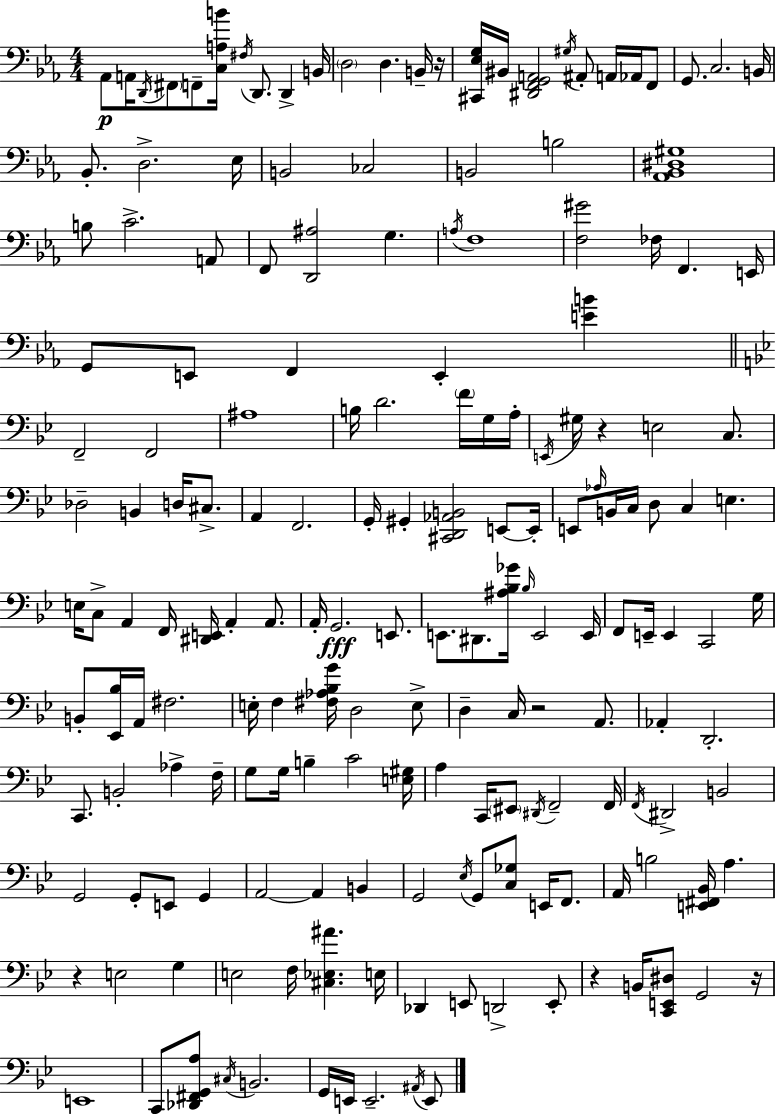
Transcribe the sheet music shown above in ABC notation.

X:1
T:
M:4/4
L:1/8
K:Eb clef=bass
!p!A,, =A,,/2 {/D,,/2} ^F,, !tenuto!=F,, [C,=A,=B]/2 {/^F,/2} D,,3/2 !accent!D,,2 =B,,/2 | D,4 D,3 !tenuto!=B,,/2 z/2 | [^C,,E,G,]/2 ^B,,/2 [^D,,F,,G,,=A,,]4 {/^G,/2} .^A,, =A,,/2 _A,,/2 F,, | G,,3/2 C,6 =B,,/2 |
.B,,3/2 !accent!D,6 E,/2 | =B,,4 _C,4 | =B,,4 =B,4 | [A,,B,,^D,^G,]8 |
=B, !accent!C6 =A,, | F,, [D,,^A,]4 G,3 | {/=A,/2} F,8 | [F,^G]4 _F,/2 =F,,3 =E,,/2 |
G,, =E,, F,,2 .=E,,2 [=E=B]2 ||
K:Gm clef=bass
!tenuto!F,,4 F,,4 | ^A,8 | =B,/2 D6 F/2 G,/2 .A,/2 | {/=E,,/2} ^G,/2 z2 =E,4 C,3/2 |
!tenuto!_D,4 =B,,2 =D,/2 !accent!^C,3/2 | A,,2 F,,6 | .G,,/2 .^G,,2 [^C,,D,,_A,,=B,,]4 =E,,- .=E,,/2 | =E,, {_A,/2} =B,,/2 C,/2 D, C,2 =E,3 |
=E,/2 !accent!C, A,,2 F,,/2 [^D,,=E,,]/2 .A,,2 A,,3/2 | .A,,/2 !fff!G,,6 =E,,3/2 | =E,,3/2 ^D,,3/2 [^A,B,_G]/2 {B,/2} =E,,4 =E,,/2 | F,, !tenuto!=E,,/2 =E,,2 C,,4 G,/2 |
.=B,, [E,,_B,]/2 A,,/2 ^F,6 | .=E,/2 F,2 [^F,_A,B,G]/2 D,4 !accent!=E, | !tenuto!D,2 C,/2 z4 A,,3/2 | ._A,,2 .D,,6 |
C,,3/2 .=B,,4 !accent!_A,2 !tenuto!F,/2 | G, G,/2 !tenuto!=B,2 C4 [=E,^G,]/2 | A,2 C,,/2 ^E,, {/^D,,/2} !tenuto!F,,4 F,,/2 | {/F,,/2} !accent!^D,,4 =B,,4 |
G,,4 .G,, =E,, G,,2 | A,,4- A,,2 =B,,2 | G,,4 {/E,/2} G,, [C,_G,] =E,,/2 F,,3/2 | A,,/2 =B,4 [=E,,^F,,_B,,]/2 A,3 |
z2 =E,4 G,2 | =E,4 F,/2 [^C,_E,^A]3 =E,/2 | _D,,2 =E,, !accent!=D,,4 .=E,, | z2 =B,,/2 [C,,=E,,^D,] G,,4 z/2 |
=E,,8 | C,, [_D,,^F,,G,,A,] {/^C,/2} =B,,6 | G,,/2 =E,,/2 !tenuto!=E,,6 {/^A,,/2} =E,, |]